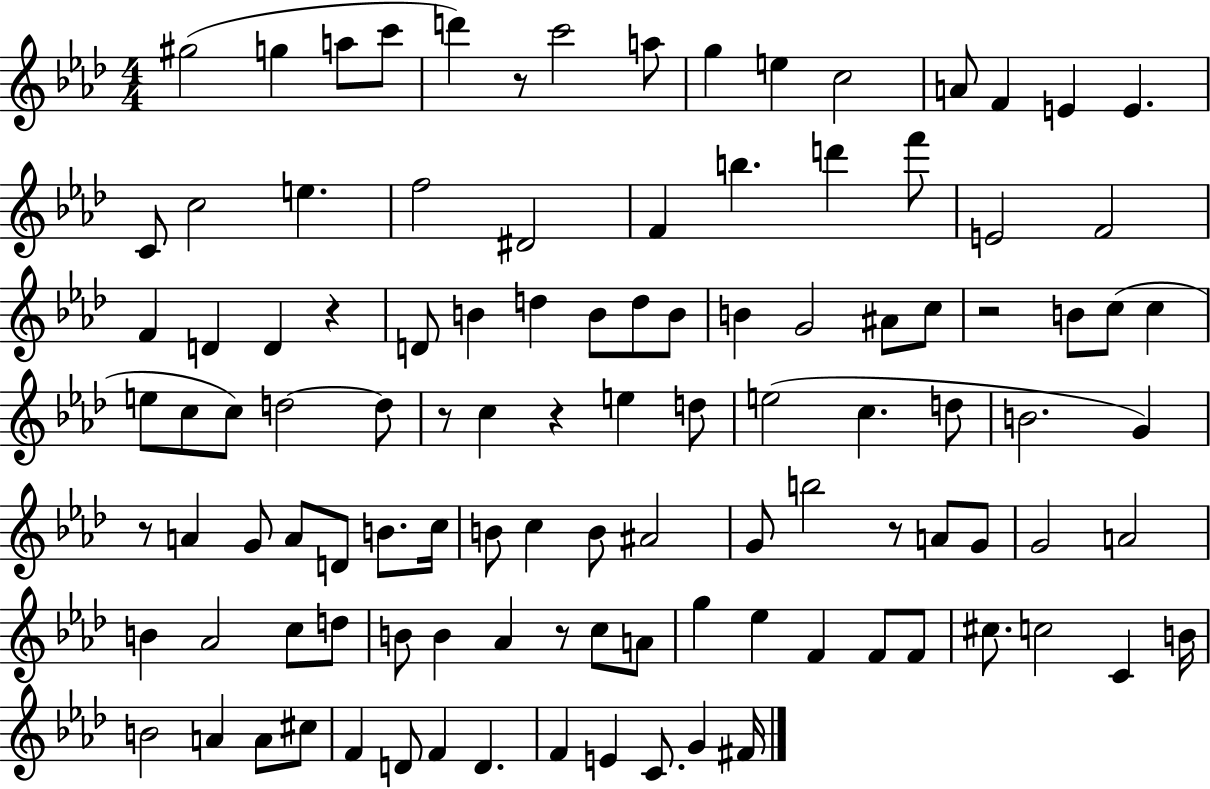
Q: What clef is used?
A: treble